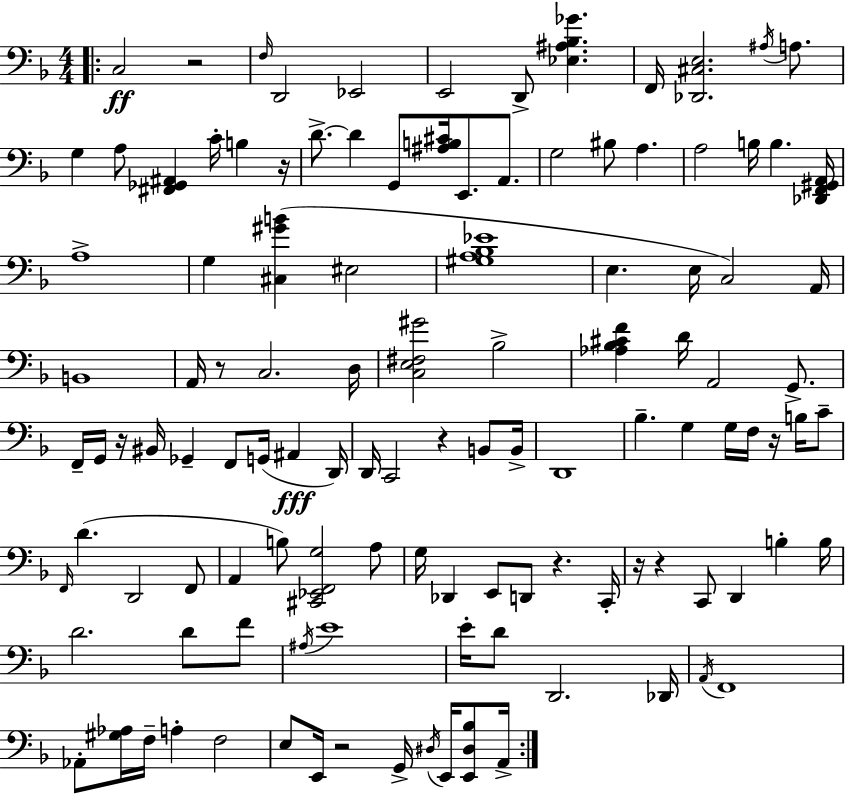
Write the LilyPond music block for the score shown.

{
  \clef bass
  \numericTimeSignature
  \time 4/4
  \key d \minor
  \repeat volta 2 { \bar ".|:" c2\ff r2 | \grace { f16 } d,2 ees,2 | e,2 d,8-> <ees ais bes ges'>4. | f,16 <des, cis e>2. \acciaccatura { ais16 } a8. | \break g4 a8 <fis, ges, ais,>4 c'16-. b4 r16 | d'8.->~ d'4 g,8 <ais b cis'>16 e,8. a,8. | g2 bis8 a4. | a2 b16 b4. <des, f, gis, a,>16 | \break a1-> | g4 <cis gis' b'>4( eis2 | <gis a bes ees'>1 | e4. e16 c2) a,16 | \break b,1 | a,16 r8 c2. d16 | <c e fis gis'>2 bes2-> | <aes bes cis' f'>4 d'16 a,2 g,8.-> | \break f,16-- g,16 r16 bis,16 ges,4-- f,8 g,16( ais,4\fff d,16) | d,16 c,2 r4 b,8 b,16-> | d,1 | bes4.-- g4 g16 f16 r16 b16 c'8-- | \break \grace { f,16 } d'4.( d,2 f,8 | a,4 b8) <cis, ees, f, g>2 a8 | g16 des,4 e,8 d,8 r4. c,16-. | r16 r4 c,8 d,4 b4-. b16 | \break d'2. d'8 f'8 | \acciaccatura { ais16 } e'1 | e'16-. d'8 d,2. des,16 | \acciaccatura { a,16 } f,1 | \break aes,8-. <gis aes>16 f16-- a4-. f2 | e8 e,16 r2 g,16-> \acciaccatura { dis16 } e,16 <e, dis bes>8 a,16-> | }
}